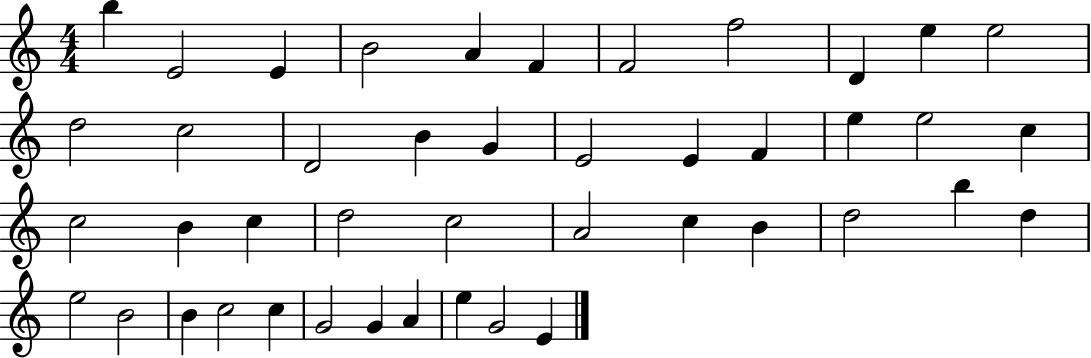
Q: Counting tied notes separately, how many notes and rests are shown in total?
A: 44